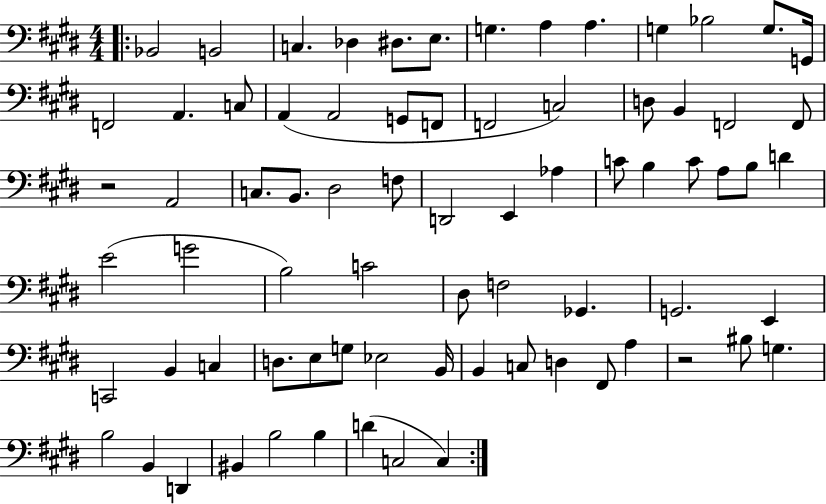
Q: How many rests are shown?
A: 2